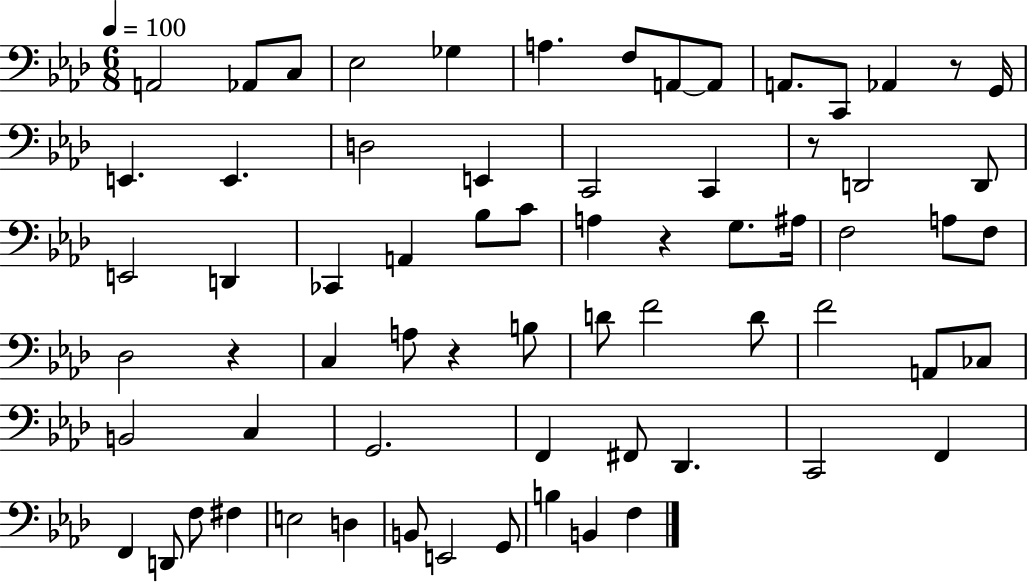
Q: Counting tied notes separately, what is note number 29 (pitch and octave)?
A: G3